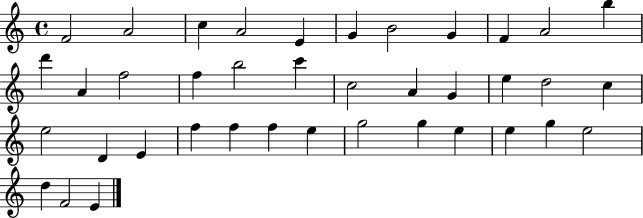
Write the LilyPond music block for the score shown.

{
  \clef treble
  \time 4/4
  \defaultTimeSignature
  \key c \major
  f'2 a'2 | c''4 a'2 e'4 | g'4 b'2 g'4 | f'4 a'2 b''4 | \break d'''4 a'4 f''2 | f''4 b''2 c'''4 | c''2 a'4 g'4 | e''4 d''2 c''4 | \break e''2 d'4 e'4 | f''4 f''4 f''4 e''4 | g''2 g''4 e''4 | e''4 g''4 e''2 | \break d''4 f'2 e'4 | \bar "|."
}